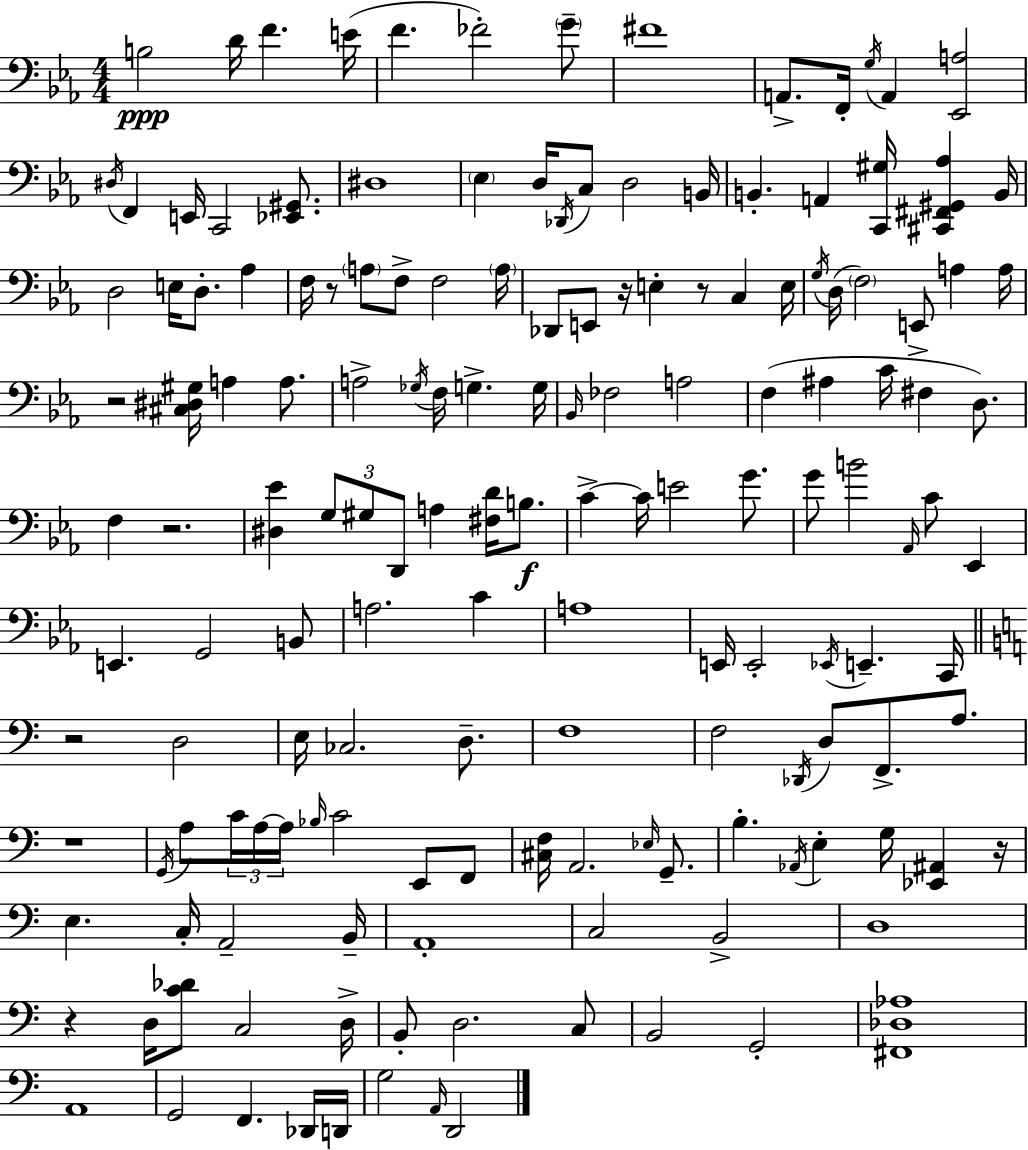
{
  \clef bass
  \numericTimeSignature
  \time 4/4
  \key c \minor
  b2\ppp d'16 f'4. e'16( | f'4. fes'2-.) \parenthesize g'8-- | fis'1 | a,8.-> f,16-. \acciaccatura { g16 } a,4 <ees, a>2 | \break \acciaccatura { dis16 } f,4 e,16 c,2 <ees, gis,>8. | dis1 | \parenthesize ees4 d16 \acciaccatura { des,16 } c8 d2 b,16 | b,4.-. a,4 <c, gis>16 <cis, fis, gis, aes>4 b,16 | \break d2 e16 d8.-. aes4 | f16 r8 \parenthesize a8 f8-> f2 \parenthesize a16 | des,8 e,8 r16 e4-. r8 c4 e16 | \acciaccatura { g16 }( d16 \parenthesize f2) e,8-> a4 a16 | \break r2 <cis dis gis>16 a4 a8. | a2-> \acciaccatura { ges16 } f16 g4.-> g16 | \grace { bes,16 } fes2 a2 | f4( ais4 c'16 fis4 d8.) | \break f4 r2. | <dis ees'>4 \tuplet 3/2 { g8 gis8 d,8 } a4 <fis d'>16 b8.\f | c'4->~ c'16 e'2 g'8. | g'8 b'2 \grace { aes,16 } c'8 ees,4 | \break e,4. g,2 b,8 | a2. c'4 | a1 | e,16 e,2-. \acciaccatura { ees,16 } e,4.-- c,16 | \break \bar "||" \break \key a \minor r2 d2 | e16 ces2. d8.-- | f1 | f2 \acciaccatura { des,16 } d8 f,8.-> a8. | \break r1 | \acciaccatura { g,16 } a8 \tuplet 3/2 { c'16 a16~ a16 } \grace { bes16 } c'2 e,8 f,8 | <cis f>16 a,2. \grace { ees16 } g,8.-- | b4.-. \acciaccatura { aes,16 } e4-. g16 <ees, ais,>4 r16 | \break e4. c16-. a,2-- b,16-- | a,1-. | c2 b,2-> | d1 | \break r4 d16 <c' des'>8 c2 d16-> | b,8-. d2. c8 | b,2 g,2-. | <fis, des aes>1 | \break a,1 | g,2 f,4. des,16 d,16 | g2 \grace { a,16 } d,2 | \bar "|."
}